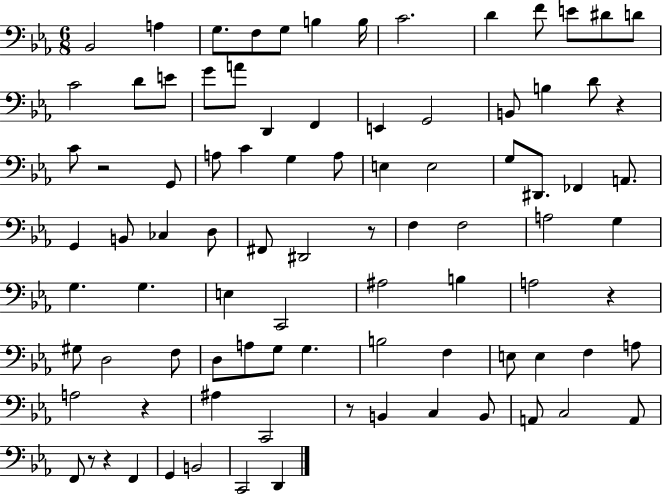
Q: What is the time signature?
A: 6/8